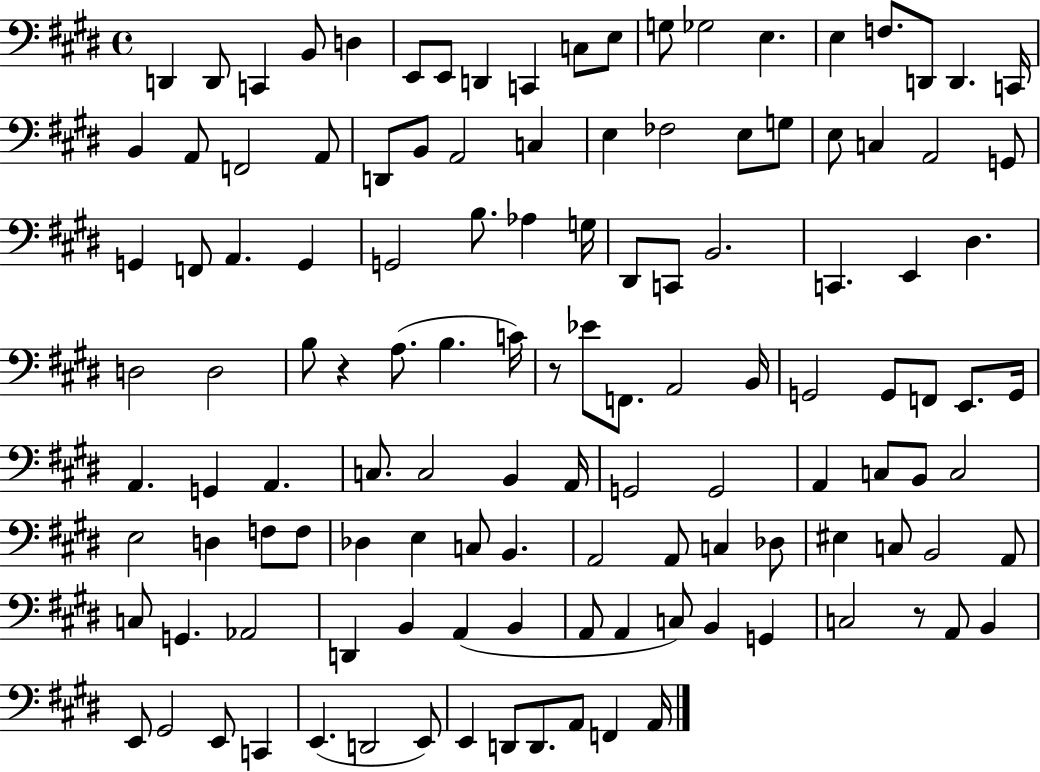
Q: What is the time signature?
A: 4/4